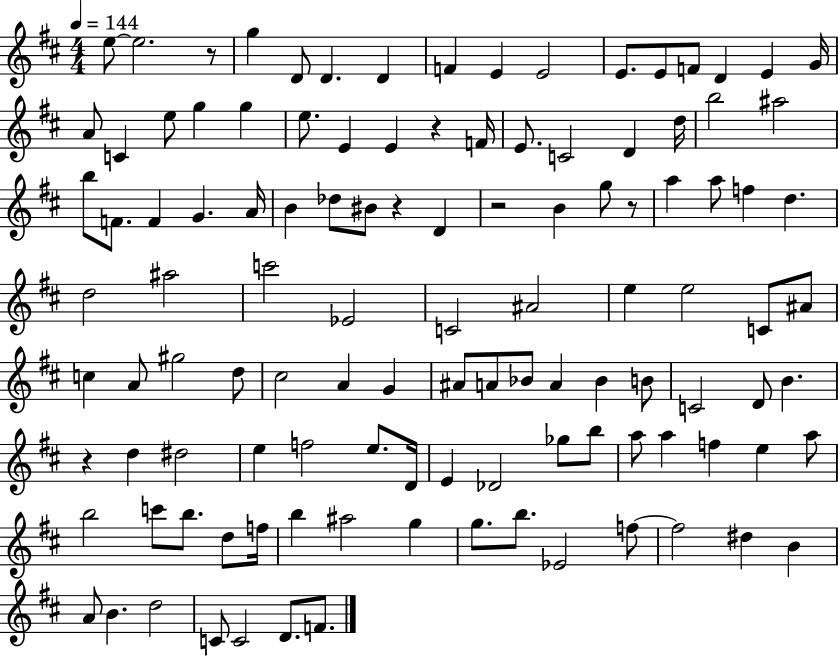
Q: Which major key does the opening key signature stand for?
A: D major